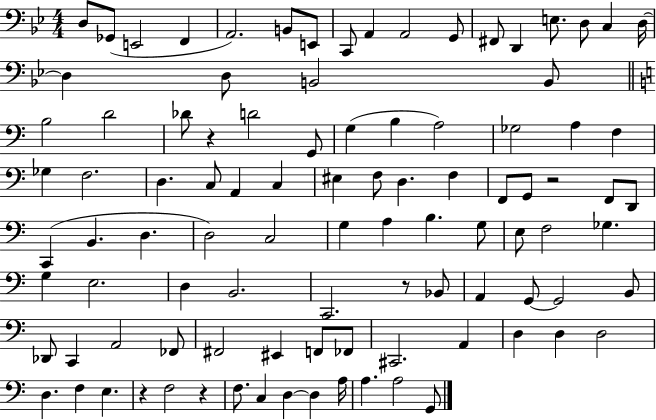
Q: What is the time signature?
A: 4/4